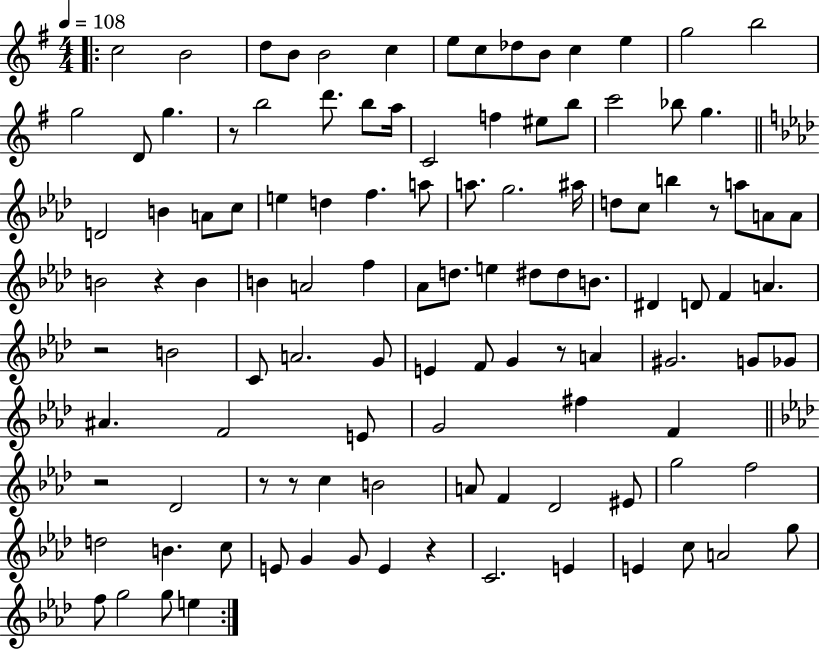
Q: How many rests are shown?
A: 9